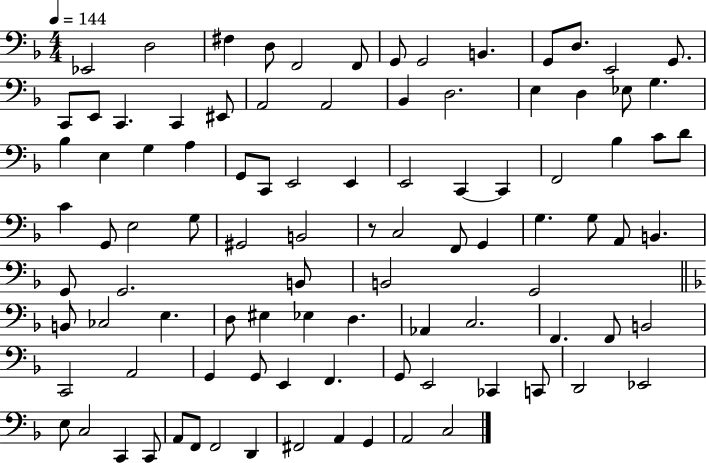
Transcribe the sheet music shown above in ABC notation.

X:1
T:
M:4/4
L:1/8
Q:1/4=144
K:F clef=bass
_E,,4 D,4 | ^F,2 D, =F,,4 =F,, | G,, G,,4 =B,,3 | G,, D,3/2 E,,4 G,,3/2 |
C,, E,, C,,3 C,,2 ^E,, | A,,4 A,,4 | B,,2 D,6 | E,2 D,2 _E, G,3 |
B,2 E,2 G,2 A,2 | G,, C,, E,,4 E,,2 | E,,4 C,,2- C,,2 | F,,4 B,2 C D |
C2 G,, E,4 G, | ^G,,4 =B,,4 | z C,4 F,, G,,2 | G,3 G, A,, =B,,3 |
G,, G,,6 =B,, | =B,,4 G,,4 ||
K:Dm clef=bass
=B,, _C,4 E,3 | D, ^E,2 _E,2 D,3 | _A,,2 C,6 | F,,3 F,, =B,,4 |
C,,4 A,,4 | G,,2 G,, E,,2 F,,3 | G,, E,,4 _C,,2 =C,, | D,,4 _E,,4 |
E, C,4 C,,2 C,, | A,, F,, F,,4 D,,2 | ^F,,4 A,,2 G,,2 | A,,4 C,4 |]